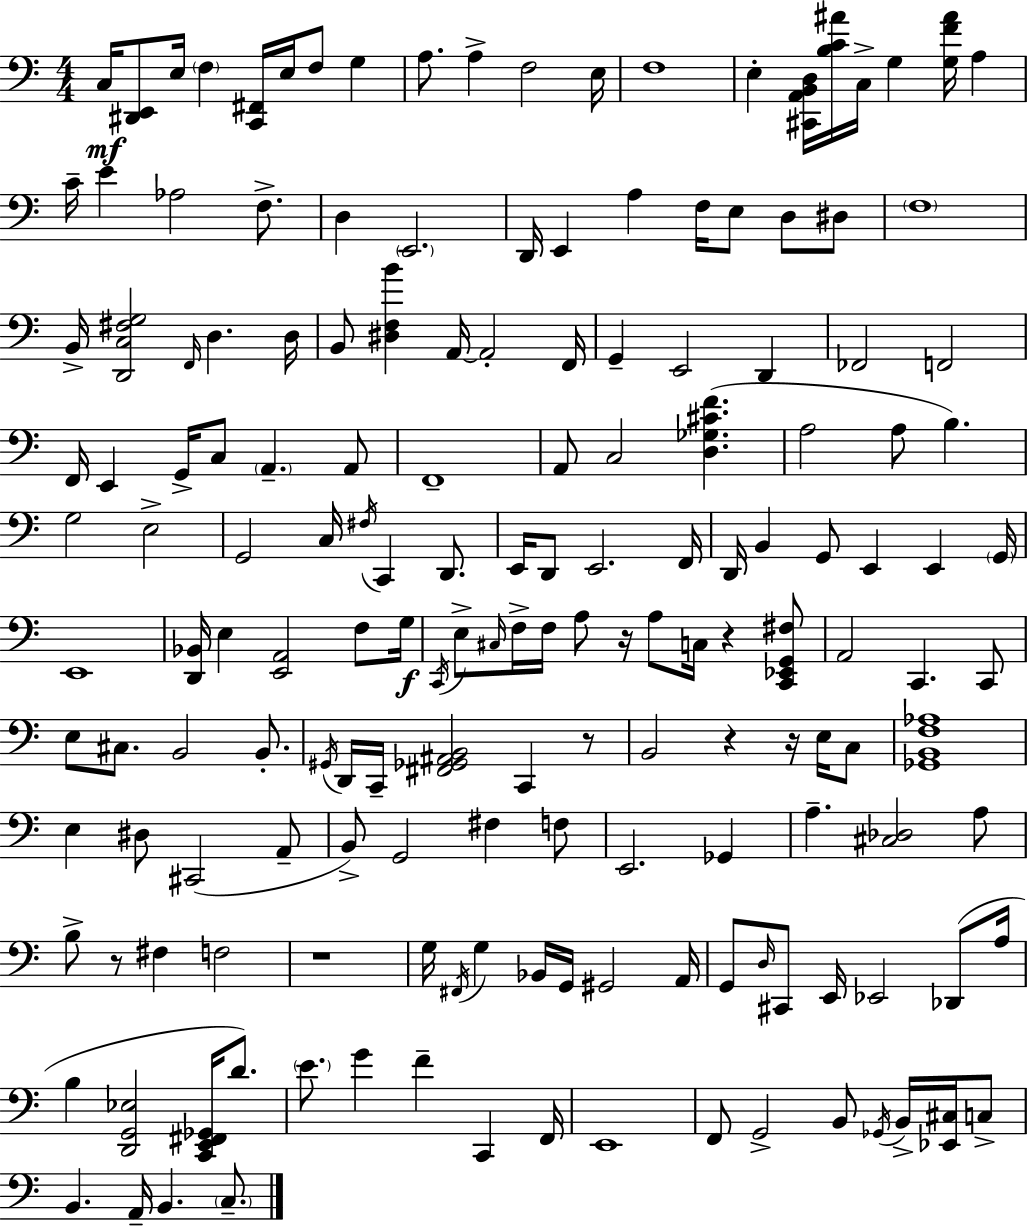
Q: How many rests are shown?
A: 7